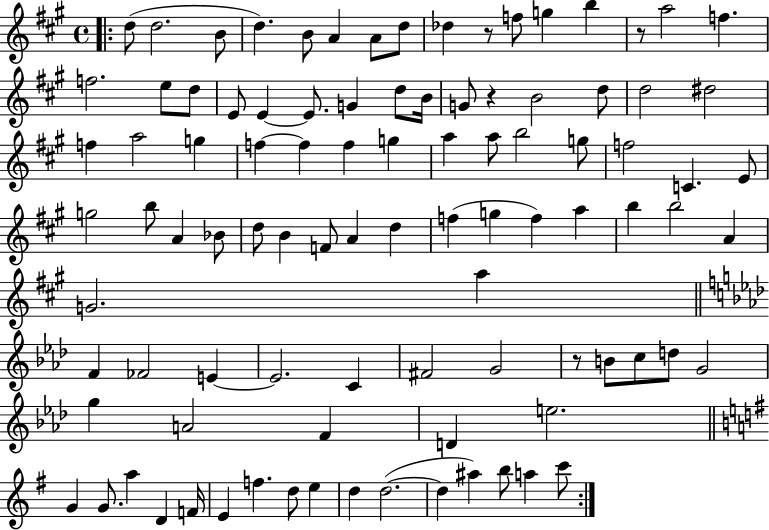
D5/e D5/h. B4/e D5/q. B4/e A4/q A4/e D5/e Db5/q R/e F5/e G5/q B5/q R/e A5/h F5/q. F5/h. E5/e D5/e E4/e E4/q E4/e. G4/q D5/e B4/s G4/e R/q B4/h D5/e D5/h D#5/h F5/q A5/h G5/q F5/q F5/q F5/q G5/q A5/q A5/e B5/h G5/e F5/h C4/q. E4/e G5/h B5/e A4/q Bb4/e D5/e B4/q F4/e A4/q D5/q F5/q G5/q F5/q A5/q B5/q B5/h A4/q G4/h. A5/q F4/q Fb4/h E4/q E4/h. C4/q F#4/h G4/h R/e B4/e C5/e D5/e G4/h G5/q A4/h F4/q D4/q E5/h. G4/q G4/e. A5/q D4/q F4/s E4/q F5/q. D5/e E5/q D5/q D5/h. D5/q A#5/q B5/e A5/q C6/e